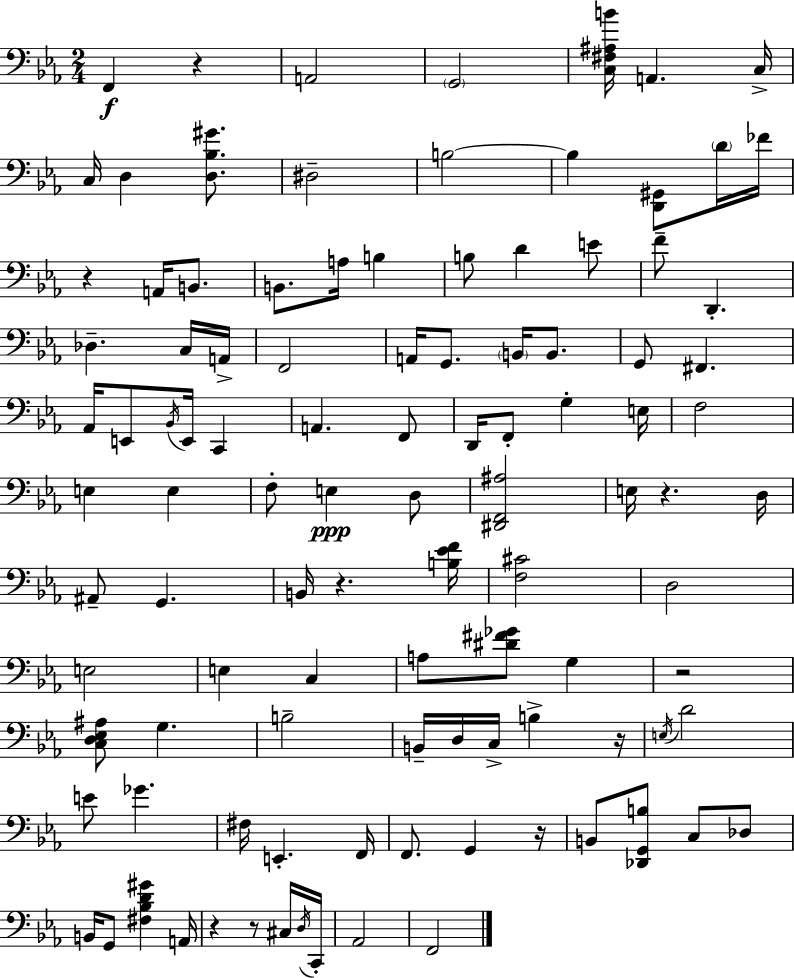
X:1
T:
M:2/4
L:1/8
K:Eb clef=bass
!f!F,,2 z2 | =A,,4 | G,,4 | [C,^F,^A,=B]/2 =A,,3 !accent!C,/2 |
C,/2 D,2 [D,B,^G]3/2 | !tenuto!^D,4 | =B,4- | =B,2 [D,,^G,,] D/2 _F/2 |
z2 =A,,/2 =B,,3/2 | =B,,3/2 =A,/2 =B,2 | =B, D2 =E | !tenuto!F .D,,3 |
!tenuto!_D,3 C,/2 !accent!=A,,/2 | F,,4 | =A,,/2 G,,3/2 =B,,/2 =B,,3/2 | G,, ^F,,3 |
A,,/2 =E,, {/B,,/2} =E,,/2 C,,2 | =A,,3 F,, | D,,/2 .F,, .G,2 =E,/2 | F,4 |
=E,2 =E,2 | .F, !ppp!=E,2 D, | [^D,,F,,^A,]4 | =E,/2 z3 D,/2 |
!tenuto!^A,, G,,3 | =B,,/2 z3 [=B,EF]/2 | [F,^C]4 | D,4 |
=E,4 | =E,2 C,2 | =A, [^D^F_G] =G,2 | z4 |
[C,D,E,^A,] G,3 | !tenuto!=B,4 | !tenuto!=B,,/2 D,/2 !accent!C,/2 !accent!=B,2 z/2 | {/=E,/2} D4 |
=E _G3 | ^F,/2 .=E,,3 =F,,/2 | F,,3/2 G,,2 z/2 | =B,, [_D,,G,,=B,] C, _D, |
=B,,/2 G,, [^F,_B,D^G]2 =A,,/2 | z2 z ^C,/2 {/D,/2} .=C,,/2 | A,,4 | F,,4 |]